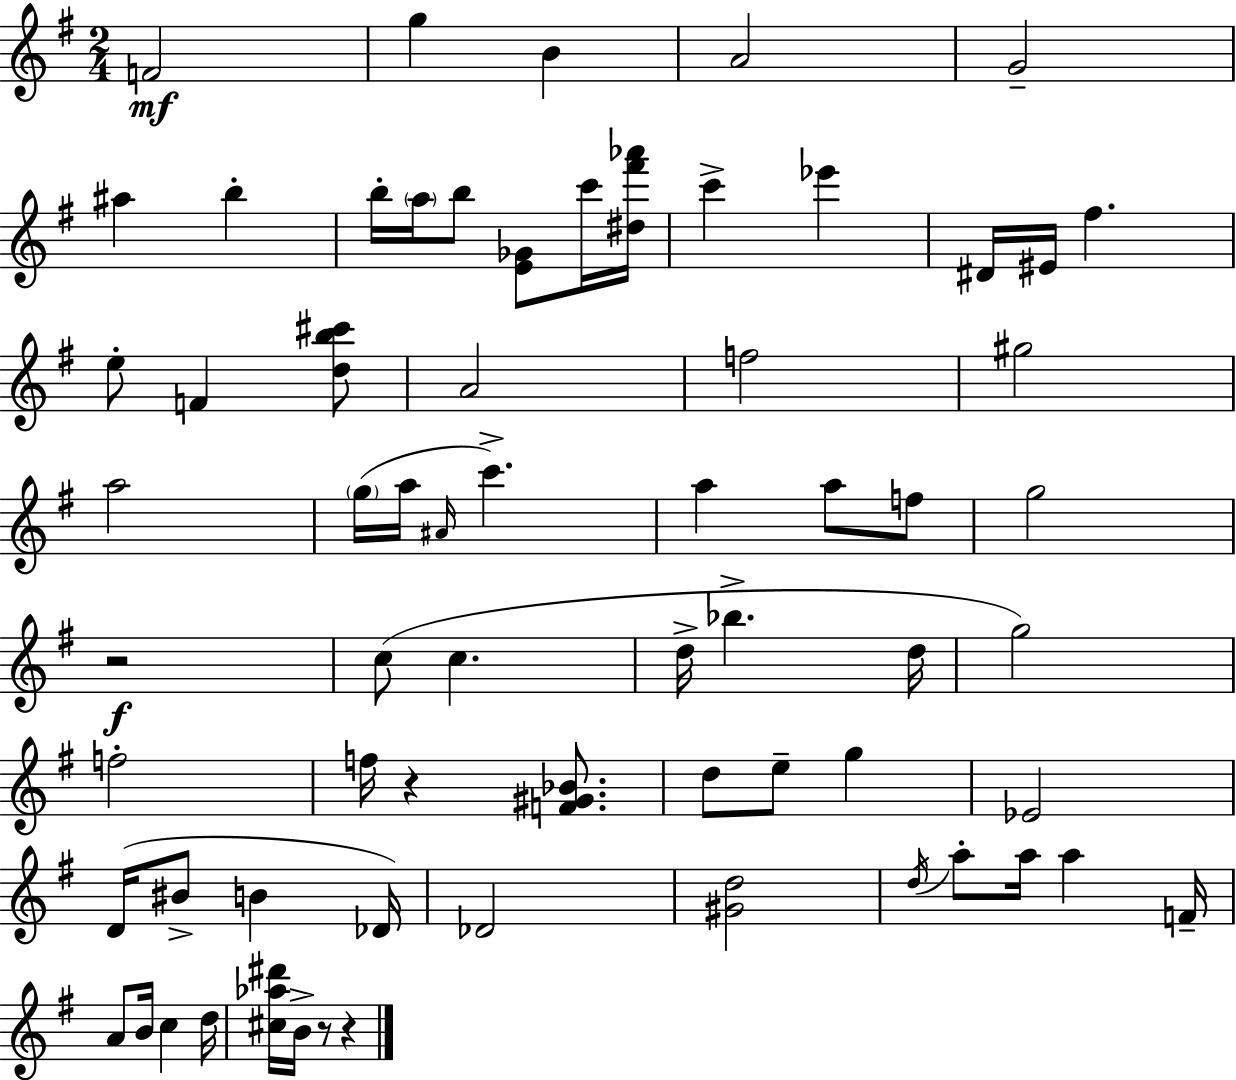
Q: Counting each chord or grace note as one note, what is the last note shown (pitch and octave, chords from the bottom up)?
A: B4